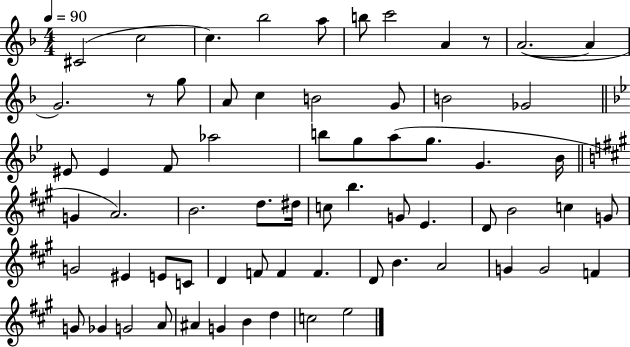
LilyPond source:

{
  \clef treble
  \numericTimeSignature
  \time 4/4
  \key f \major
  \tempo 4 = 90
  cis'2( c''2 | c''4.) bes''2 a''8 | b''8 c'''2 a'4 r8 | a'2.~( a'4 | \break g'2.) r8 g''8 | a'8 c''4 b'2 g'8 | b'2 ges'2 | \bar "||" \break \key bes \major eis'8 eis'4 f'8 aes''2 | b''8 g''8 a''8( g''8. g'4. bes'16 | \bar "||" \break \key a \major g'4 a'2.) | b'2. d''8. dis''16 | c''8 b''4. g'8 e'4. | d'8 b'2 c''4 g'8 | \break g'2 eis'4 e'8 c'8 | d'4 f'8 f'4 f'4. | d'8 b'4. a'2 | g'4 g'2 f'4 | \break g'8 ges'4 g'2 a'8 | ais'4 g'4 b'4 d''4 | c''2 e''2 | \bar "|."
}